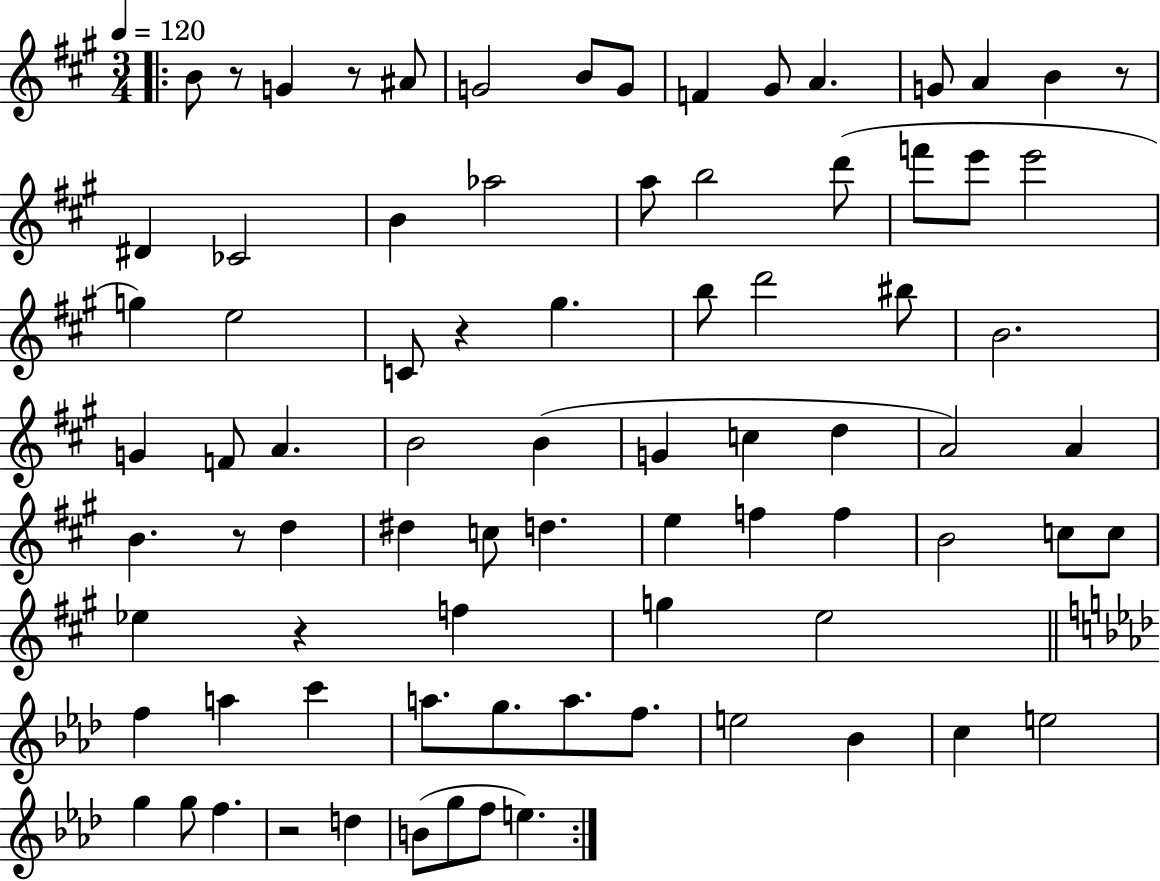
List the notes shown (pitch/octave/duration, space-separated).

B4/e R/e G4/q R/e A#4/e G4/h B4/e G4/e F4/q G#4/e A4/q. G4/e A4/q B4/q R/e D#4/q Cb4/h B4/q Ab5/h A5/e B5/h D6/e F6/e E6/e E6/h G5/q E5/h C4/e R/q G#5/q. B5/e D6/h B#5/e B4/h. G4/q F4/e A4/q. B4/h B4/q G4/q C5/q D5/q A4/h A4/q B4/q. R/e D5/q D#5/q C5/e D5/q. E5/q F5/q F5/q B4/h C5/e C5/e Eb5/q R/q F5/q G5/q E5/h F5/q A5/q C6/q A5/e. G5/e. A5/e. F5/e. E5/h Bb4/q C5/q E5/h G5/q G5/e F5/q. R/h D5/q B4/e G5/e F5/e E5/q.